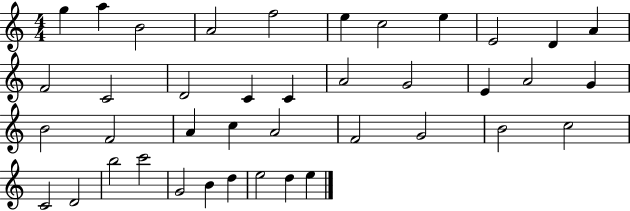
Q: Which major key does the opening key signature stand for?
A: C major